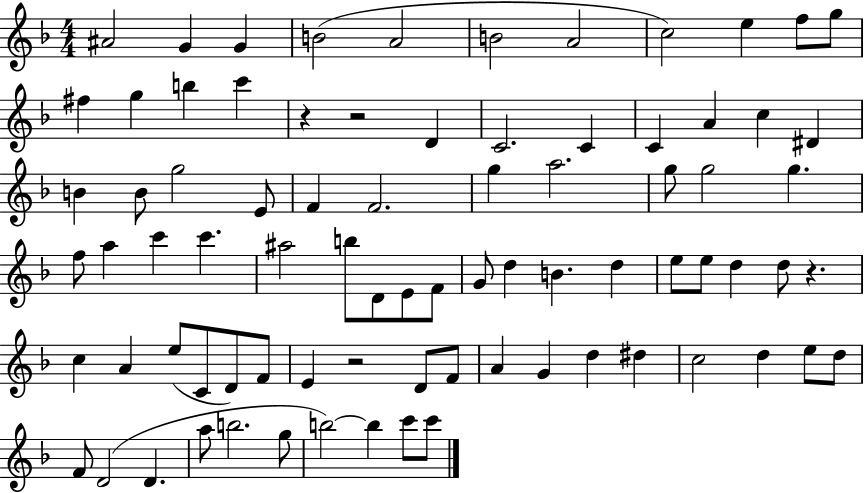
A#4/h G4/q G4/q B4/h A4/h B4/h A4/h C5/h E5/q F5/e G5/e F#5/q G5/q B5/q C6/q R/q R/h D4/q C4/h. C4/q C4/q A4/q C5/q D#4/q B4/q B4/e G5/h E4/e F4/q F4/h. G5/q A5/h. G5/e G5/h G5/q. F5/e A5/q C6/q C6/q. A#5/h B5/e D4/e E4/e F4/e G4/e D5/q B4/q. D5/q E5/e E5/e D5/q D5/e R/q. C5/q A4/q E5/e C4/e D4/e F4/e E4/q R/h D4/e F4/e A4/q G4/q D5/q D#5/q C5/h D5/q E5/e D5/e F4/e D4/h D4/q. A5/e B5/h. G5/e B5/h B5/q C6/e C6/e